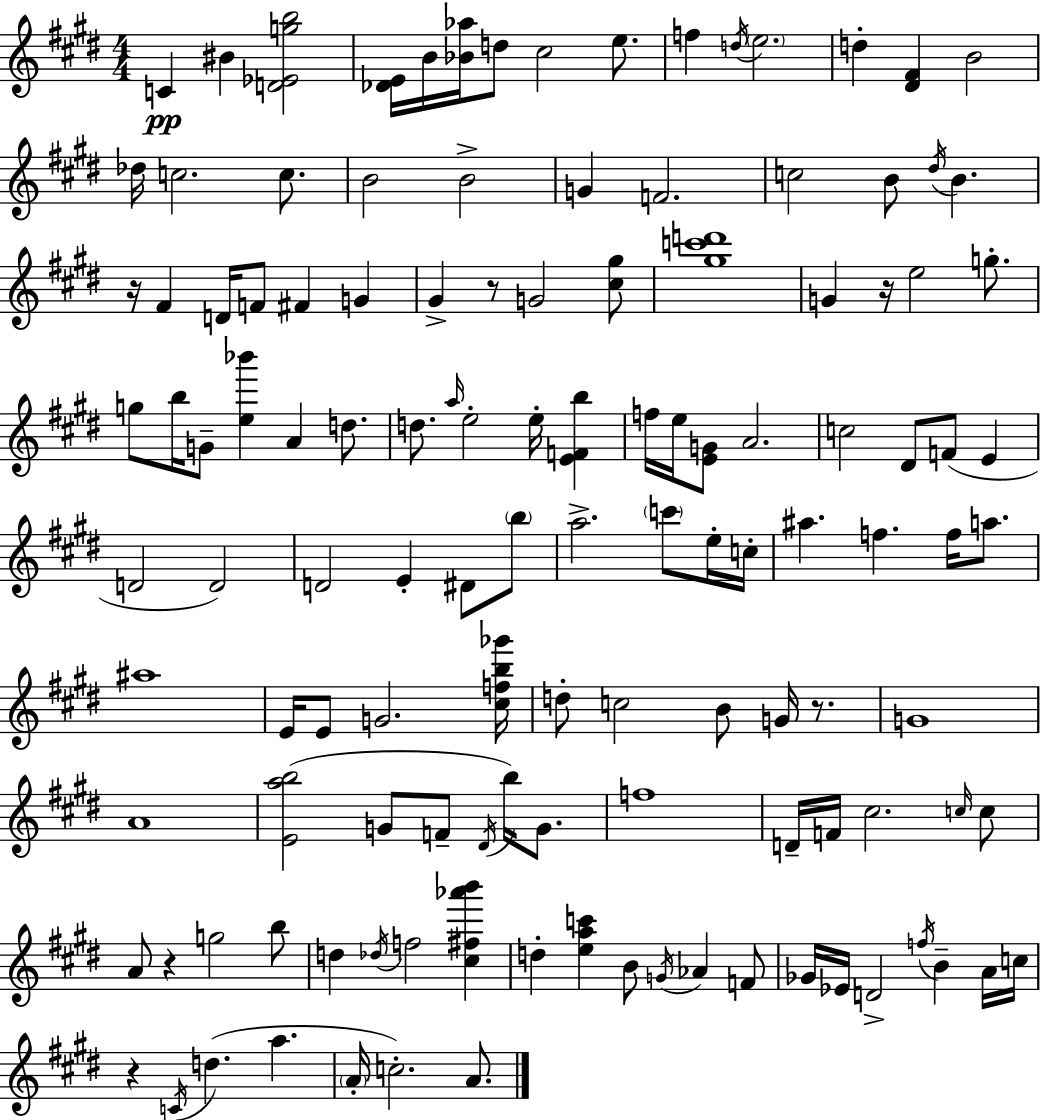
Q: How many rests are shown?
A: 6